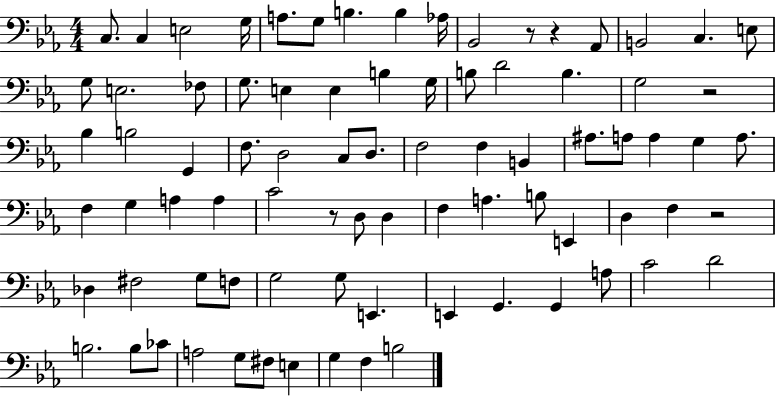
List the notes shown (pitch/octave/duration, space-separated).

C3/e. C3/q E3/h G3/s A3/e. G3/e B3/q. B3/q Ab3/s Bb2/h R/e R/q Ab2/e B2/h C3/q. E3/e G3/e E3/h. Fb3/e G3/e. E3/q E3/q B3/q G3/s B3/e D4/h B3/q. G3/h R/h Bb3/q B3/h G2/q F3/e. D3/h C3/e D3/e. F3/h F3/q B2/q A#3/e. A3/e A3/q G3/q A3/e. F3/q G3/q A3/q A3/q C4/h R/e D3/e D3/q F3/q A3/q. B3/e E2/q D3/q F3/q R/h Db3/q F#3/h G3/e F3/e G3/h G3/e E2/q. E2/q G2/q. G2/q A3/e C4/h D4/h B3/h. B3/e Cb4/e A3/h G3/e F#3/e E3/q G3/q F3/q B3/h